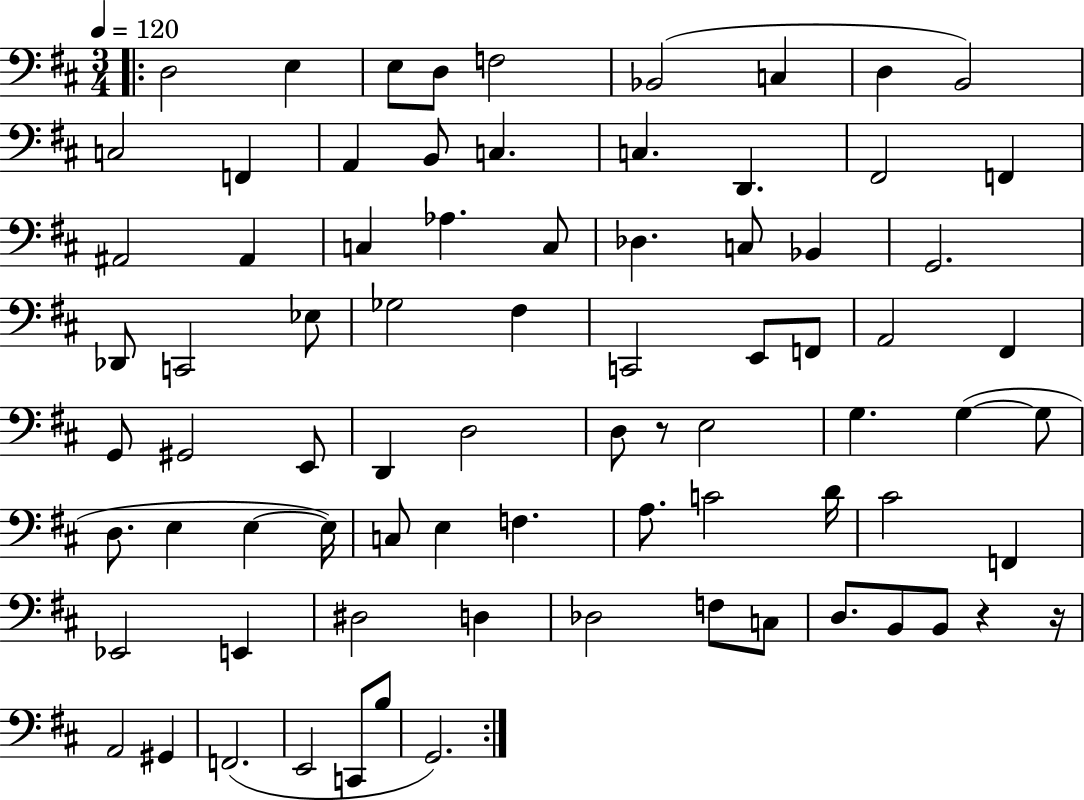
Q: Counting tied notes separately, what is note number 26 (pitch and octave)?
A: Bb2